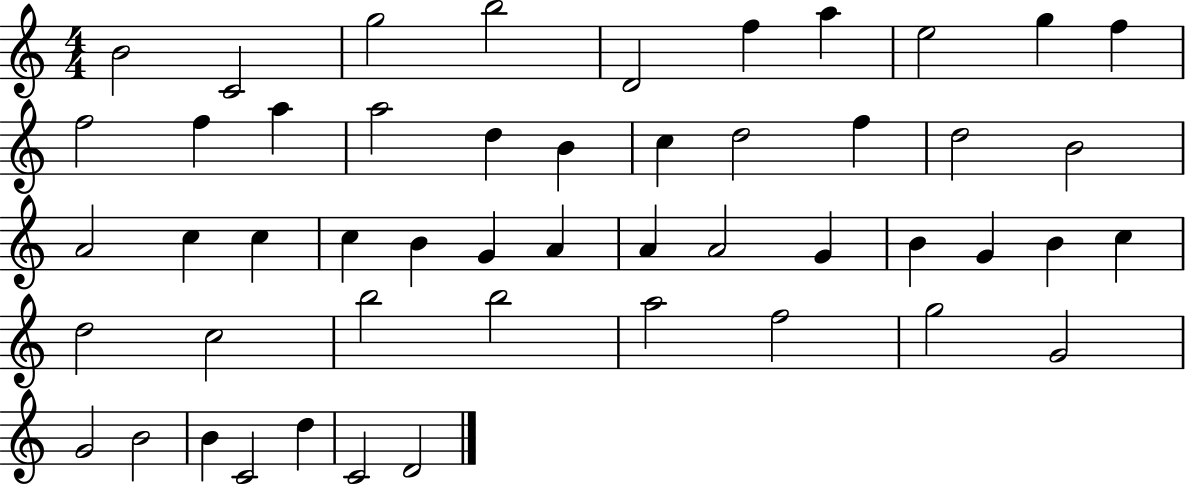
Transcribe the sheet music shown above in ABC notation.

X:1
T:
M:4/4
L:1/8
K:C
B4 C4 | g4 b4 | D4 f2 a2 | e4 g2 f2 |
f4 f2 a2 | a4 d2 B2 | c2 d4 f2 | d4 B4 |
A4 c2 c2 | c2 B2 G2 A2 | A2 A4 G2 | B2 G2 B2 c2 |
d4 c4 | b4 b4 | a4 f4 | g4 G4 |
G4 B4 | B2 C4 d2 | C4 D4 |]